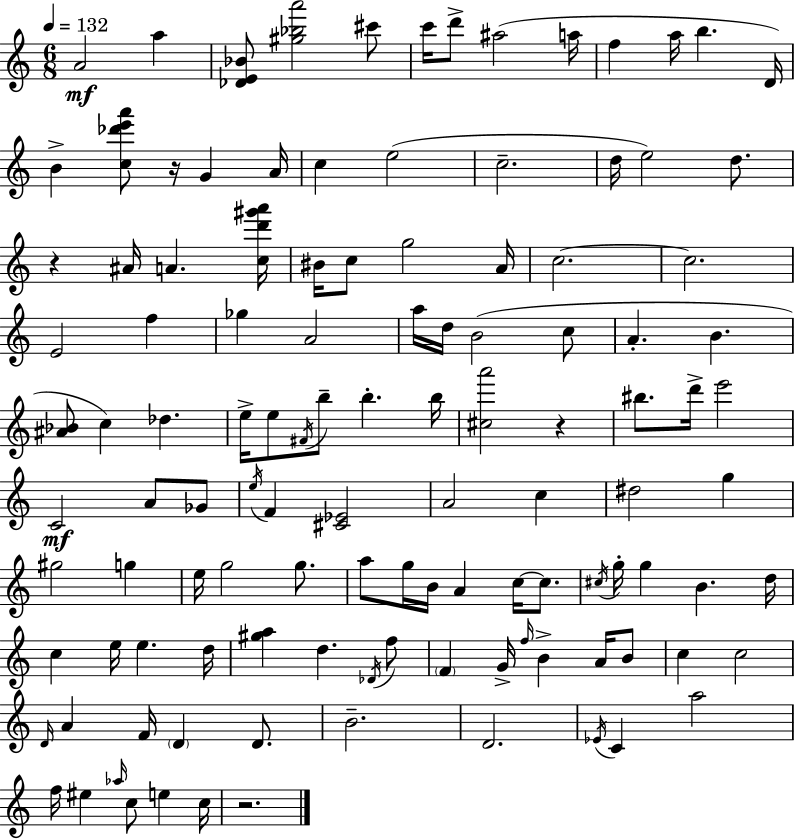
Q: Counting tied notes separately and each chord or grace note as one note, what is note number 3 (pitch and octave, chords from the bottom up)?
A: [Db4,E4,Bb4]